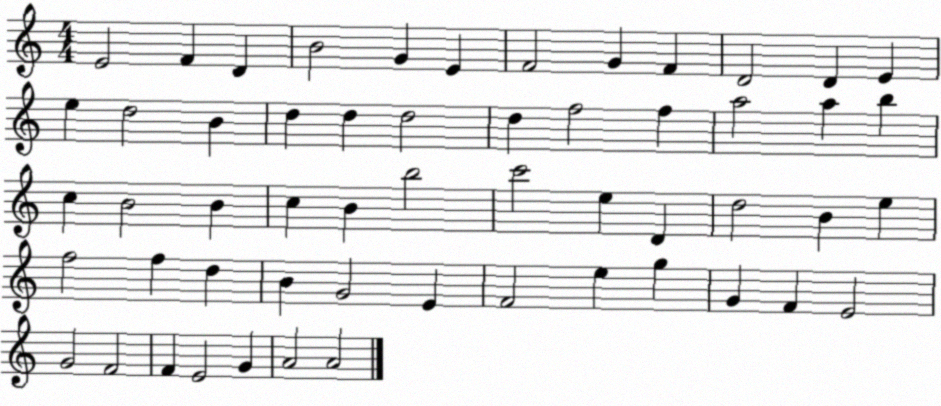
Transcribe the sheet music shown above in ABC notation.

X:1
T:
M:4/4
L:1/8
K:C
E4 F2 D2 | B4 G2 E2 | F4 G2 F2 | D4 D2 E2 |
e2 d4 B2 | d2 d2 d4 | d2 f4 f2 | a4 a2 b2 |
c2 B4 B2 | c2 B2 b4 | c'4 e2 D2 | d4 B2 e2 |
f4 f2 d2 | B2 G4 E2 | F4 e2 g2 | G2 F2 E4 |
G4 F4 | F2 E4 G2 | A4 A4 |]